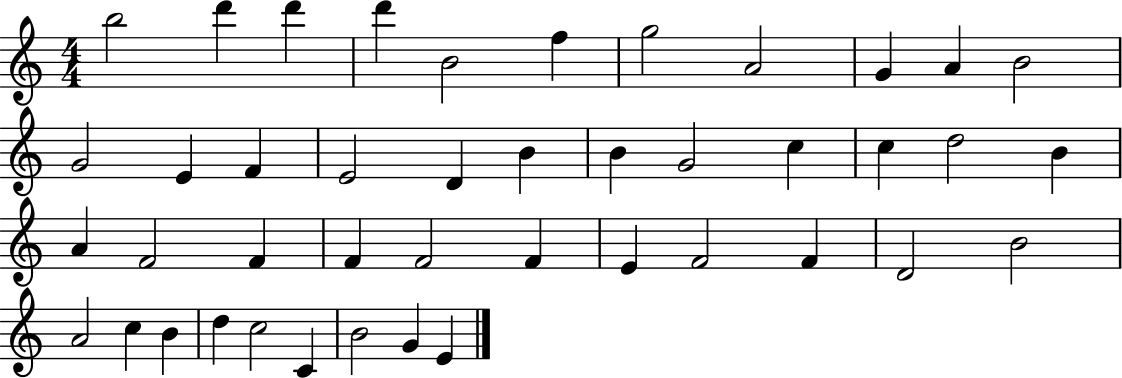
{
  \clef treble
  \numericTimeSignature
  \time 4/4
  \key c \major
  b''2 d'''4 d'''4 | d'''4 b'2 f''4 | g''2 a'2 | g'4 a'4 b'2 | \break g'2 e'4 f'4 | e'2 d'4 b'4 | b'4 g'2 c''4 | c''4 d''2 b'4 | \break a'4 f'2 f'4 | f'4 f'2 f'4 | e'4 f'2 f'4 | d'2 b'2 | \break a'2 c''4 b'4 | d''4 c''2 c'4 | b'2 g'4 e'4 | \bar "|."
}